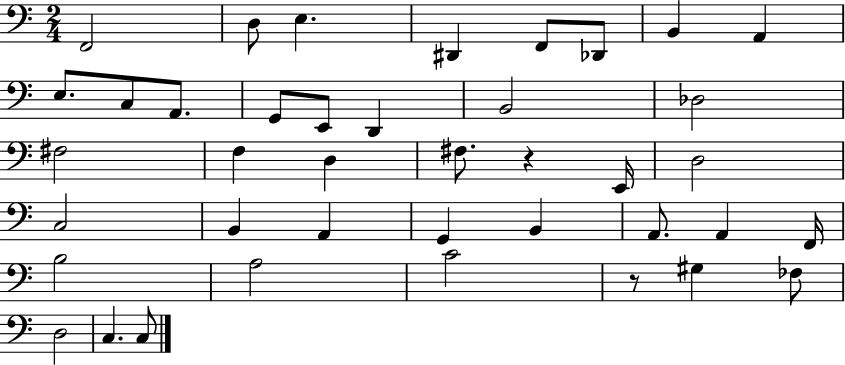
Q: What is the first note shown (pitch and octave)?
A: F2